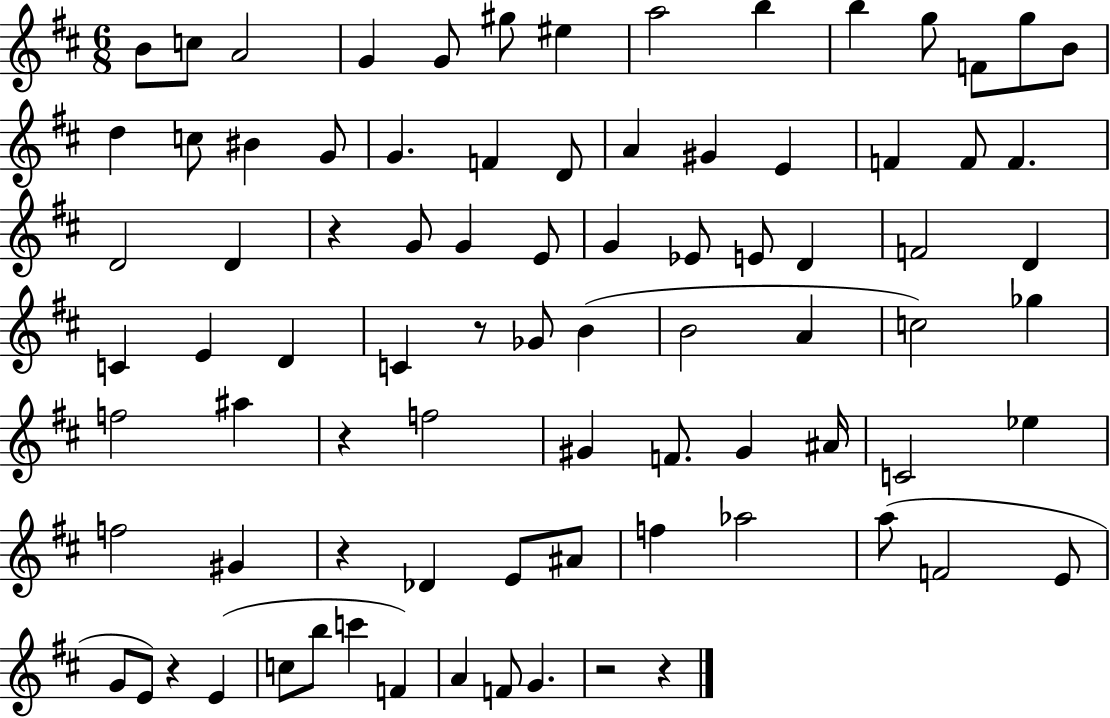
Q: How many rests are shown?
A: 7